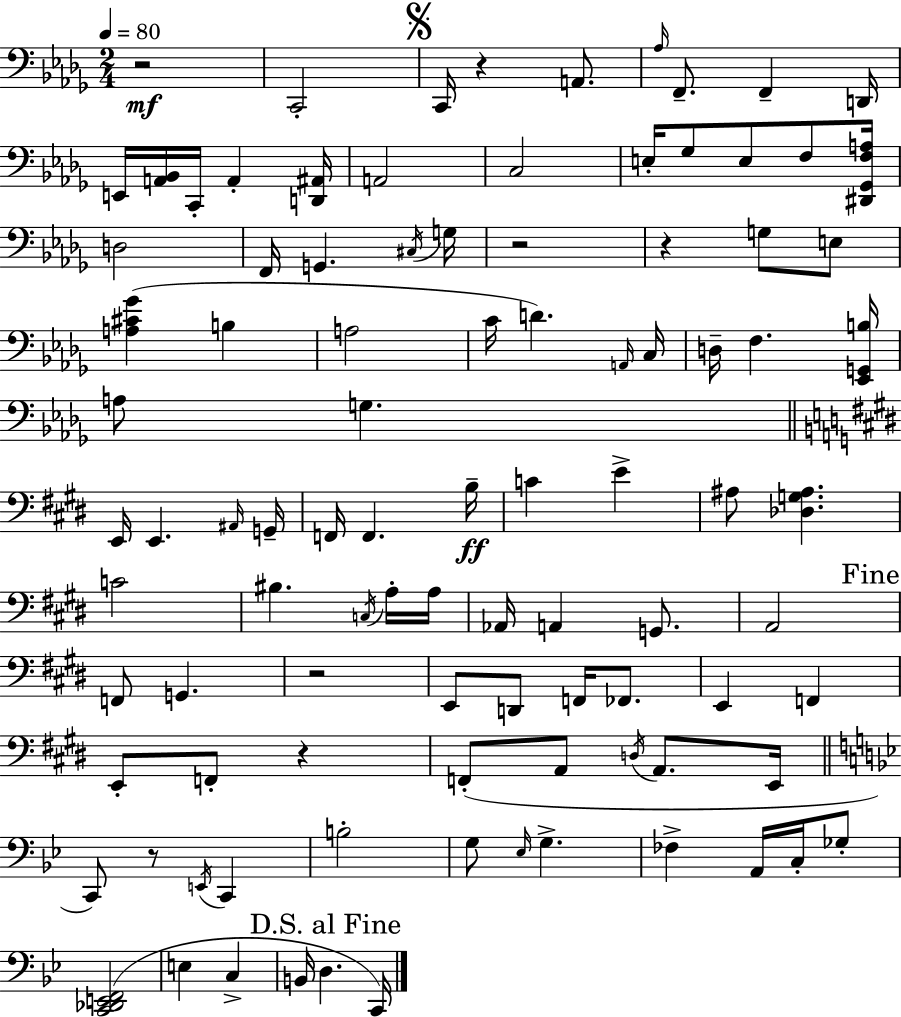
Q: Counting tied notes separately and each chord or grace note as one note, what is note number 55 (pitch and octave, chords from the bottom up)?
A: Ab2